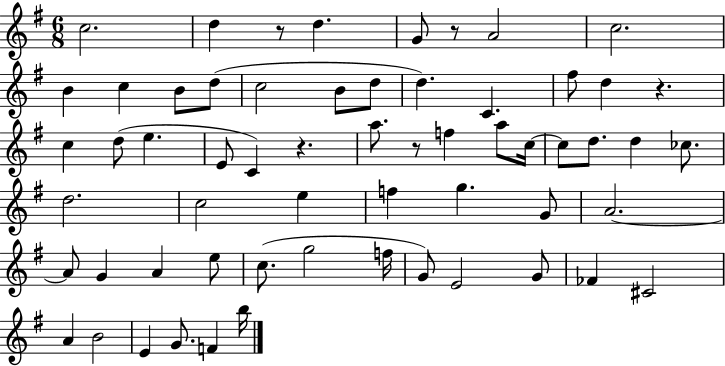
C5/h. D5/q R/e D5/q. G4/e R/e A4/h C5/h. B4/q C5/q B4/e D5/e C5/h B4/e D5/e D5/q. C4/q. F#5/e D5/q R/q. C5/q D5/e E5/q. E4/e C4/q R/q. A5/e. R/e F5/q A5/e C5/s C5/e D5/e. D5/q Cb5/e. D5/h. C5/h E5/q F5/q G5/q. G4/e A4/h. A4/e G4/q A4/q E5/e C5/e. G5/h F5/s G4/e E4/h G4/e Fb4/q C#4/h A4/q B4/h E4/q G4/e. F4/q B5/s